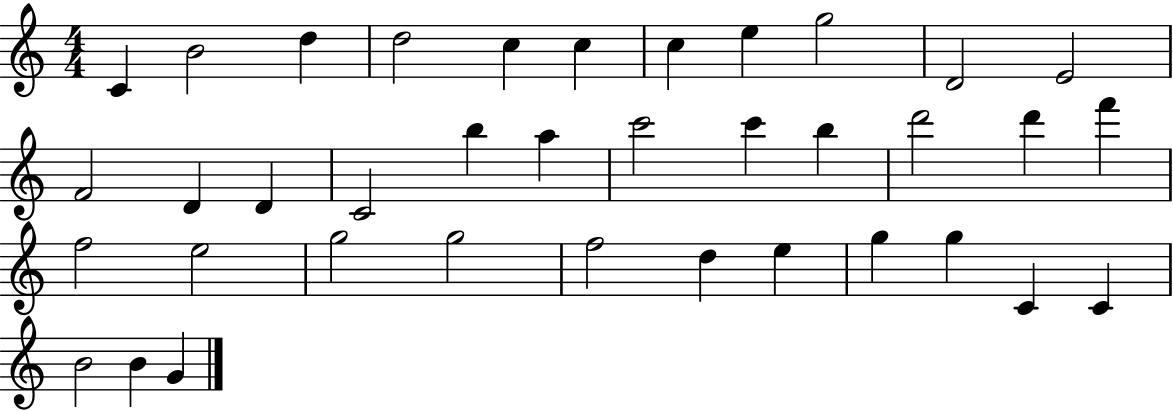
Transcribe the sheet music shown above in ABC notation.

X:1
T:
M:4/4
L:1/8
K:C
C2 B4 d2 | d4 c2 c2 | c2 e2 g4 | D4 E4 |
F4 D2 D2 | C4 b2 a2 | c'4 c'2 b2 | d'4 d'2 f'2 |
f4 e4 | g4 g4 | f4 d2 e2 | g2 g2 C2 C2 |
B4 B2 G2 |]